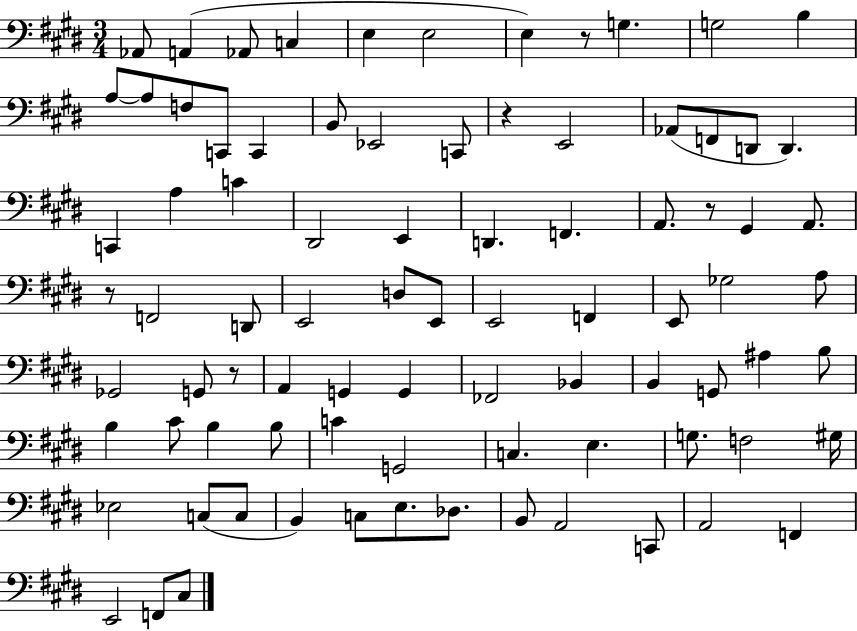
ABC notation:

X:1
T:
M:3/4
L:1/8
K:E clef=bass
_A,, (=A,,2 _A,, =C,2 | E,2 E,4 | E,2) z =G,3 | =G,4 B,2 |
A,- A, =F, =C,, =C,,2 | B,, _E,,4 =C,, | z2 E,,4 | (_A,, =F,, =D,, =D,,3) |
=C,,2 A,2 =C2 | D,,4 E,,2 | =D,,3 =F,,3 | A,,3/2 z G,,2 A,,3/2 |
z =F,,4 =D,, | E,,4 =D, E,, | E,,4 =F,,2 | E,, _G,4 A, |
_G,,4 =G,, z | A,,2 =G,,2 =G,,2 | _F,,4 _B,,2 | B,,2 =G,, ^A,2 B, |
B,2 C B,2 B, | =C2 =G,,4 | =C,3 E,3 | =G,3/2 =F,4 ^G,/2 |
_E,4 (=C, =C, | B,,2) =C, E,3/2 _D,3/2 | B,, A,,4 =C,, | A,,4 =F,,2 |
E,,4 =F,, C, |]